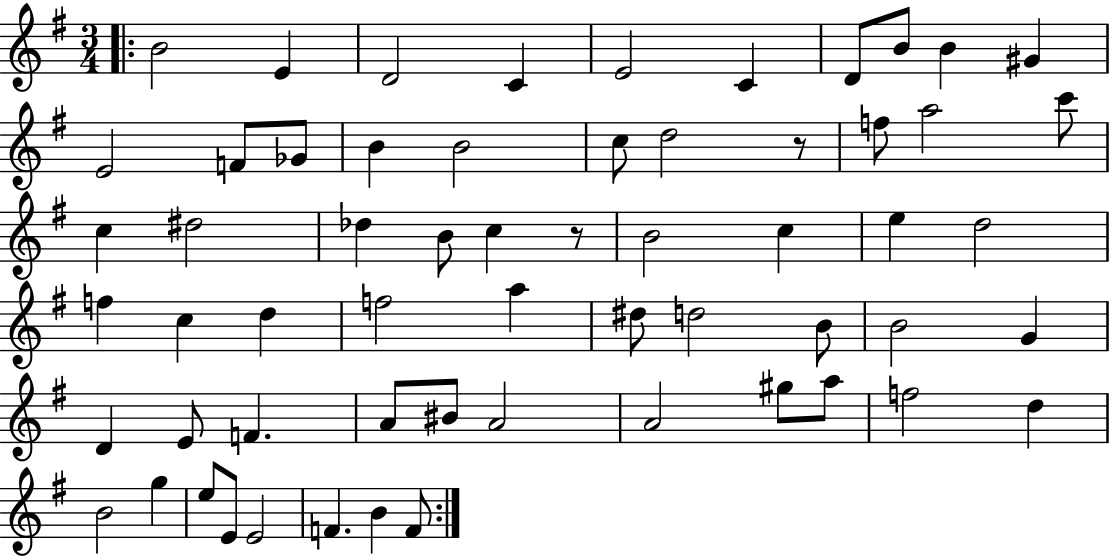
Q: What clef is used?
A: treble